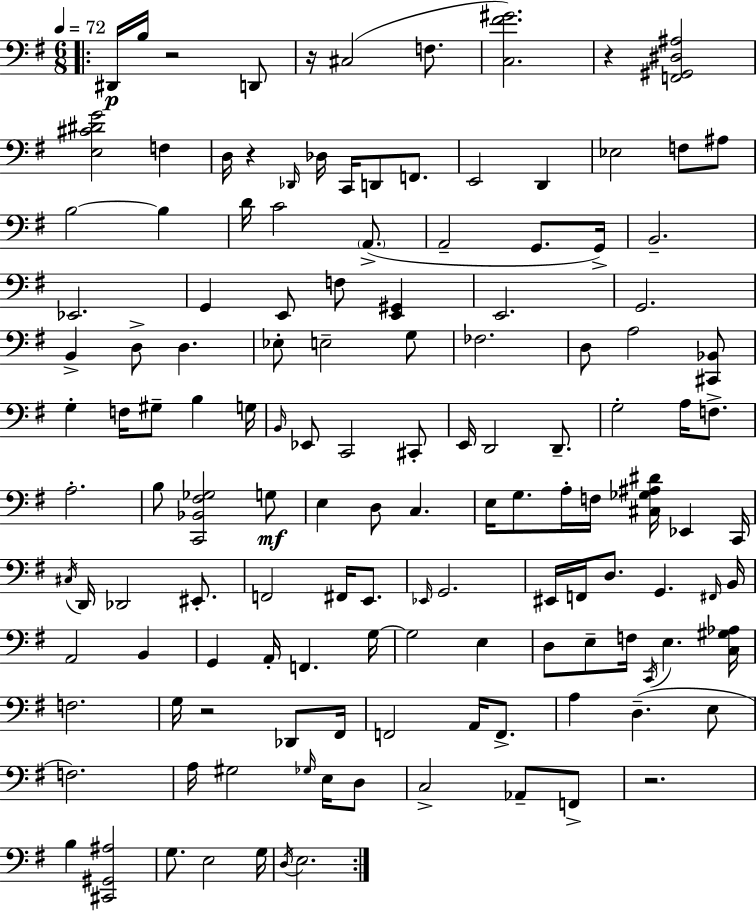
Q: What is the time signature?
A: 6/8